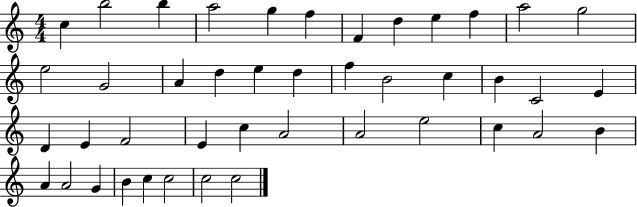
C5/q B5/h B5/q A5/h G5/q F5/q F4/q D5/q E5/q F5/q A5/h G5/h E5/h G4/h A4/q D5/q E5/q D5/q F5/q B4/h C5/q B4/q C4/h E4/q D4/q E4/q F4/h E4/q C5/q A4/h A4/h E5/h C5/q A4/h B4/q A4/q A4/h G4/q B4/q C5/q C5/h C5/h C5/h